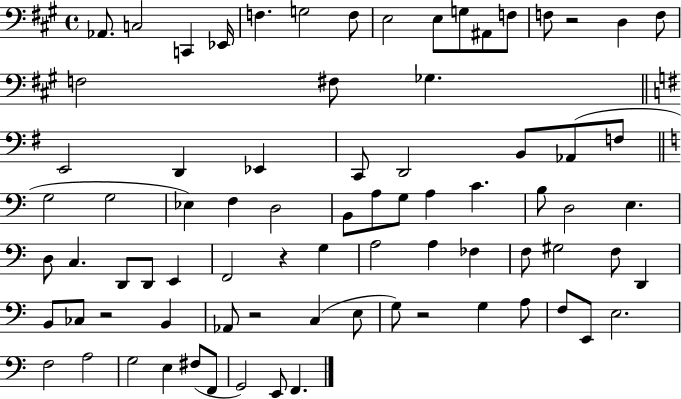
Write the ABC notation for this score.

X:1
T:
M:C
L:1/8
K:A clef=bass
_A,,3/2 =C,4 =C,,2 _E,,/2 | =F,3 =G,4 =F, | E,4 E, =G, ^A,, =F, | =F, z4 D,2 =F, |
=F,4 ^F, _G,3 ||
K:Em clef=bass
E,,4 D,,2 _E,,2 | C,, D,,4 B,, (_A,, =F, ||
K:C clef=bass
G,4 G,4 | _E,2) F,2 D,4 | B,, A, G, A,2 C3 | B, D,4 E,3 |
D, C,3 D,, D,, E,,2 | F,,4 z2 G,2 | A,4 A,2 _F,2 | F, ^G,4 F, D,,2 |
B,, _C, z4 B,,2 | _A,, z4 (C,2 E, | G,) z4 G,2 A, | F, E,, E,6 |
F,4 A,4 | G,4 E,2 (^F, =F,, | G,,4) E,, F,,3 |]